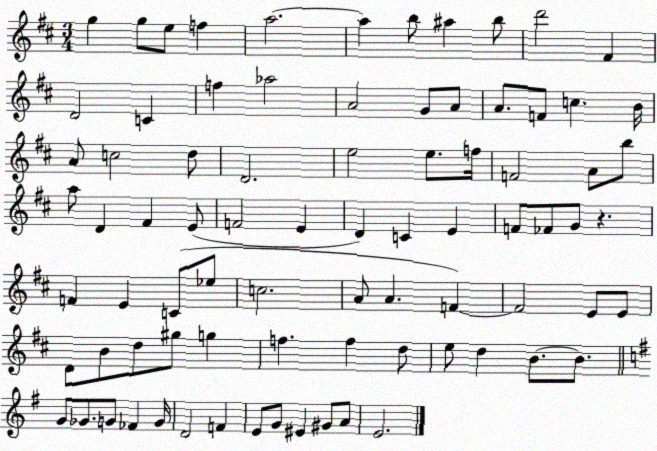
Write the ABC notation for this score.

X:1
T:
M:3/4
L:1/8
K:D
g2 g e =f2 | a6- | a2 b ^a2 b | d'4 F2 |
D4 =C2 | =f2 _a4 | A4 G A | A3/2 =F =c3 B/2 |
A =c4 d | D6 | e4 e3/2 =f/2 | =F4 A b |
a D2 F2 (E | =F4 E2 | D2) =C2 E2 | =F _F G z3 |
=F2 E2 (=C _e | =c6 | A A3 =F2-) | =F4 E E |
D B d ^g =g2 | =f3 =f2 d | e d2 B3/2- B3/2 ||
K:G
G _G3/2 =G _F2 =G/2 | D4 =F2 | E G ^E2 ^G A | E6 |]